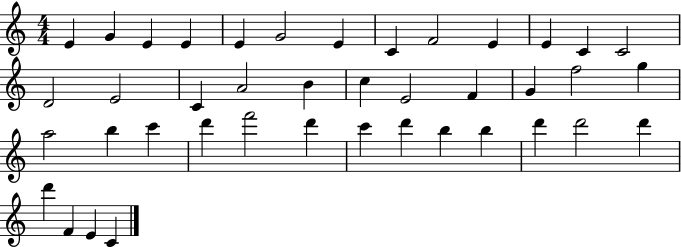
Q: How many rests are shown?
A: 0